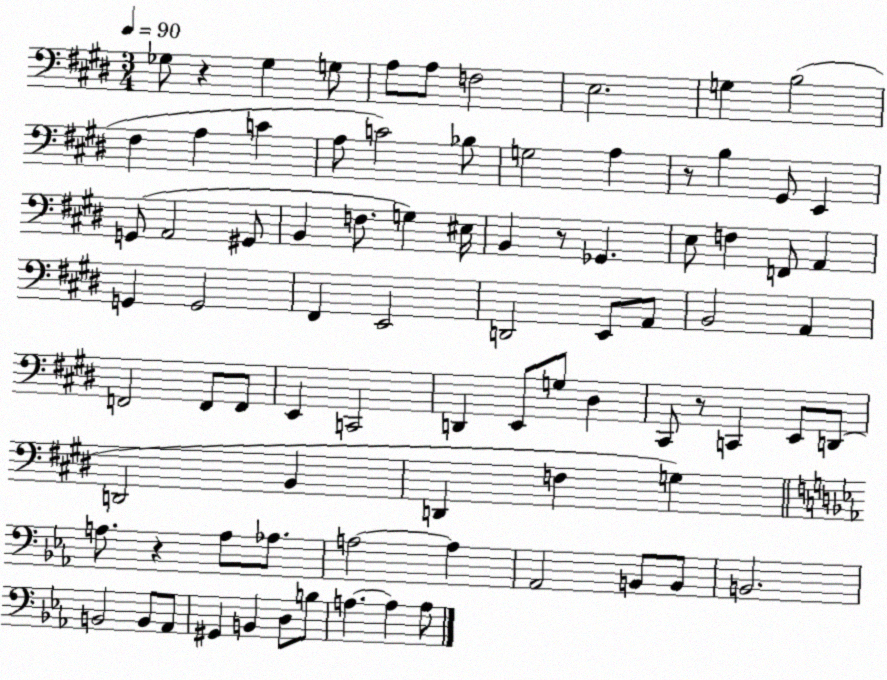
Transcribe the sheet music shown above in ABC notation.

X:1
T:
M:3/4
L:1/8
Q:1/4=90
K:E clef=bass
_G, z2 _G,2 =G, | A, A, =F,4 | E,6 | =G,2 (B,4 |
F,2 A,2 =C2 | A, =C4) _B, | =G,4 A,2 | z B,2 G,, E,,2 |
(=G,, A,,4 ^G,, | B,,2 =F,3/2 =G,2) ^E,/2 | B,,2 z _G,,3 | E, =F,2 =F,, A,,2 |
=G,,2 =G,,4 | F,,2 E,,4 | =D,,4 E,, A,, | B,,4 A,,2 |
=F,,4 =F,, =F,, | E,,2 =C,,4 | =D,,2 E,, =G, ^D,2 | C,, z =C,,2 E,, (=D,, |
=D,,4 B,,2 | =D,,2 =F,2 =G,2) ||
K:Eb clef=bass
=A,3/2 z2 =A, _A,3/2 | =A,4- =A,2 | A,,4 =B,, =B,, | =B,,6 |
=B,,4 =B,, A,, | ^G,,2 =B,,2 D, =B, | =A,3- =A,2 =A, |]